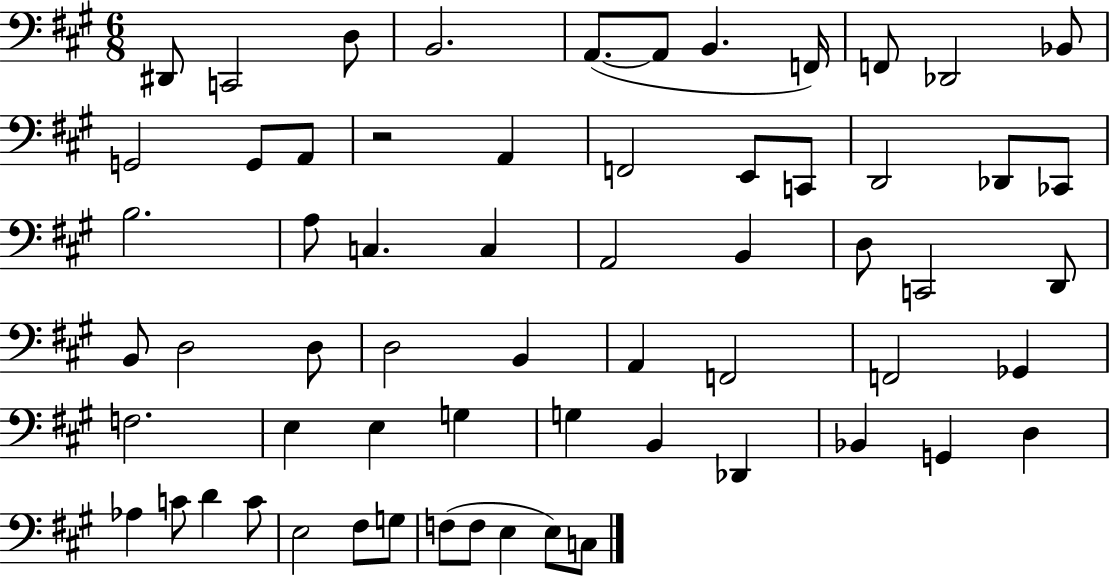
{
  \clef bass
  \numericTimeSignature
  \time 6/8
  \key a \major
  dis,8 c,2 d8 | b,2. | a,8.~( a,8 b,4. f,16) | f,8 des,2 bes,8 | \break g,2 g,8 a,8 | r2 a,4 | f,2 e,8 c,8 | d,2 des,8 ces,8 | \break b2. | a8 c4. c4 | a,2 b,4 | d8 c,2 d,8 | \break b,8 d2 d8 | d2 b,4 | a,4 f,2 | f,2 ges,4 | \break f2. | e4 e4 g4 | g4 b,4 des,4 | bes,4 g,4 d4 | \break aes4 c'8 d'4 c'8 | e2 fis8 g8 | f8( f8 e4 e8) c8 | \bar "|."
}